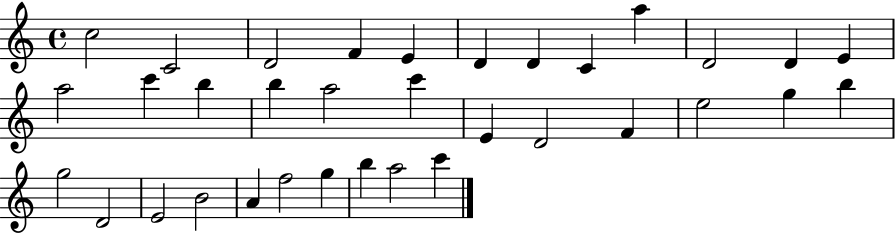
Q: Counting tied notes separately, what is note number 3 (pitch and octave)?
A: D4